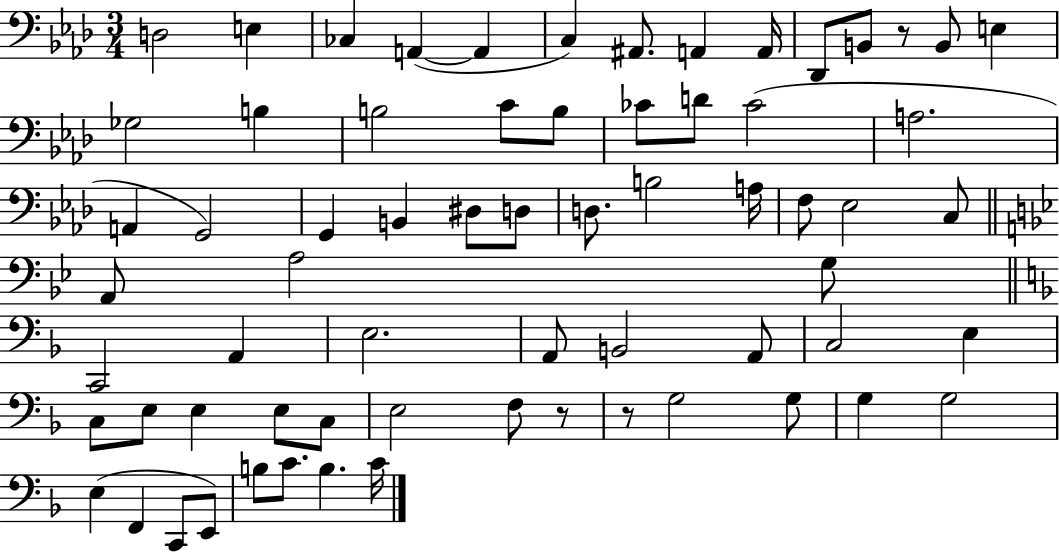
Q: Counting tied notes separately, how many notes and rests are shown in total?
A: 67